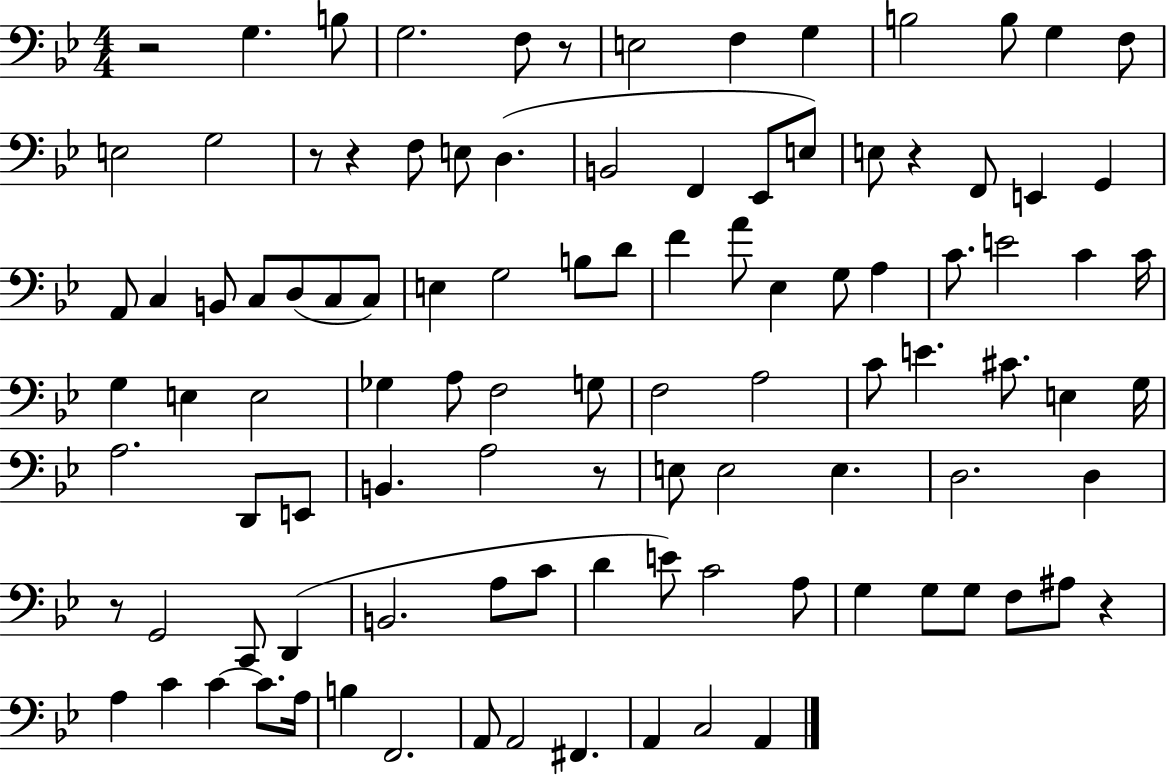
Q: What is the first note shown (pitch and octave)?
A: G3